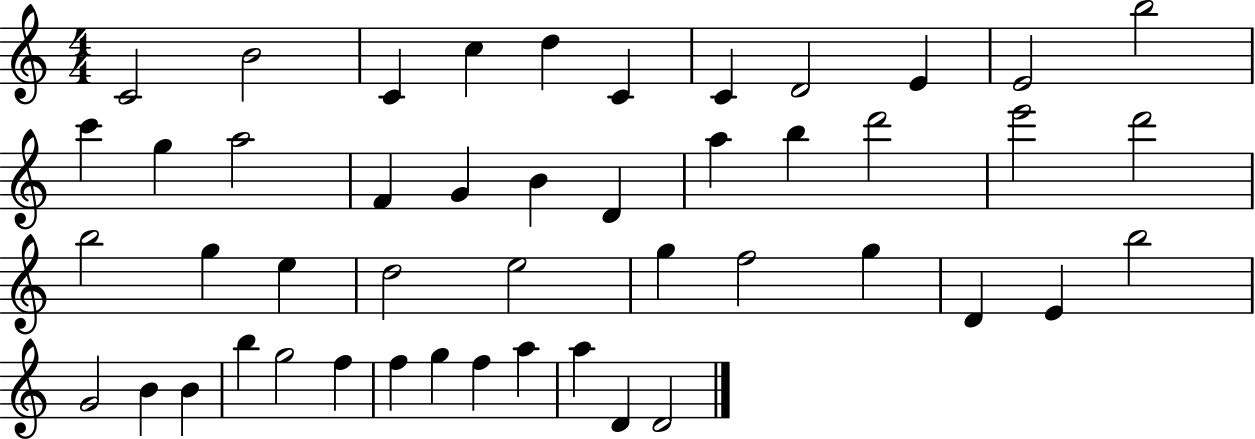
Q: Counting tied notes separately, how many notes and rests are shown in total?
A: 47